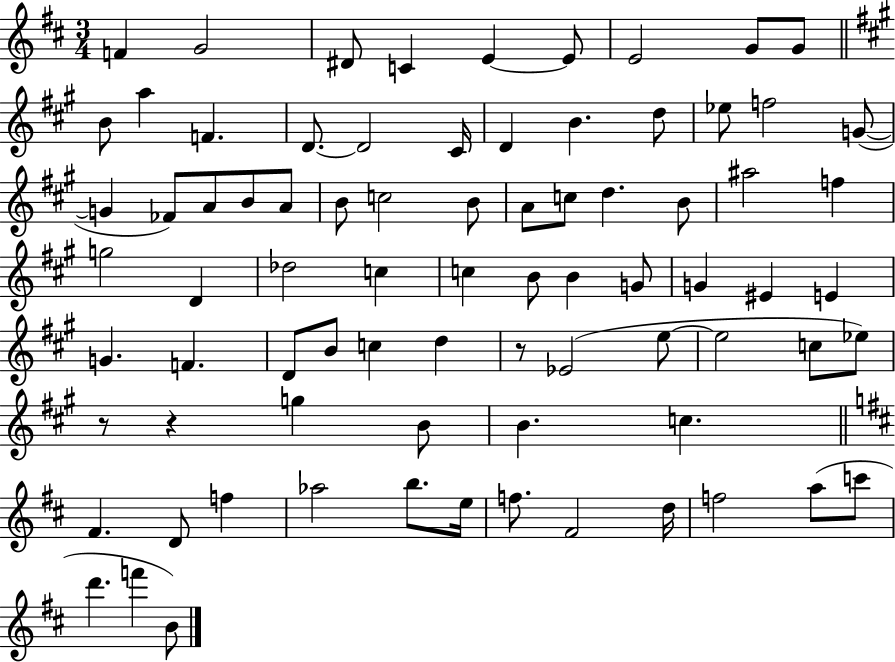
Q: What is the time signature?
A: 3/4